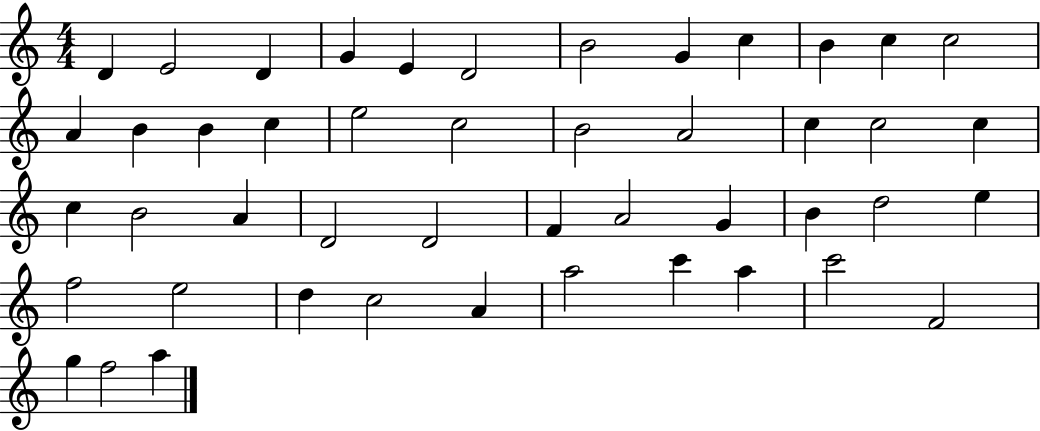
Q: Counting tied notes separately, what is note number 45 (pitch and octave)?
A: G5